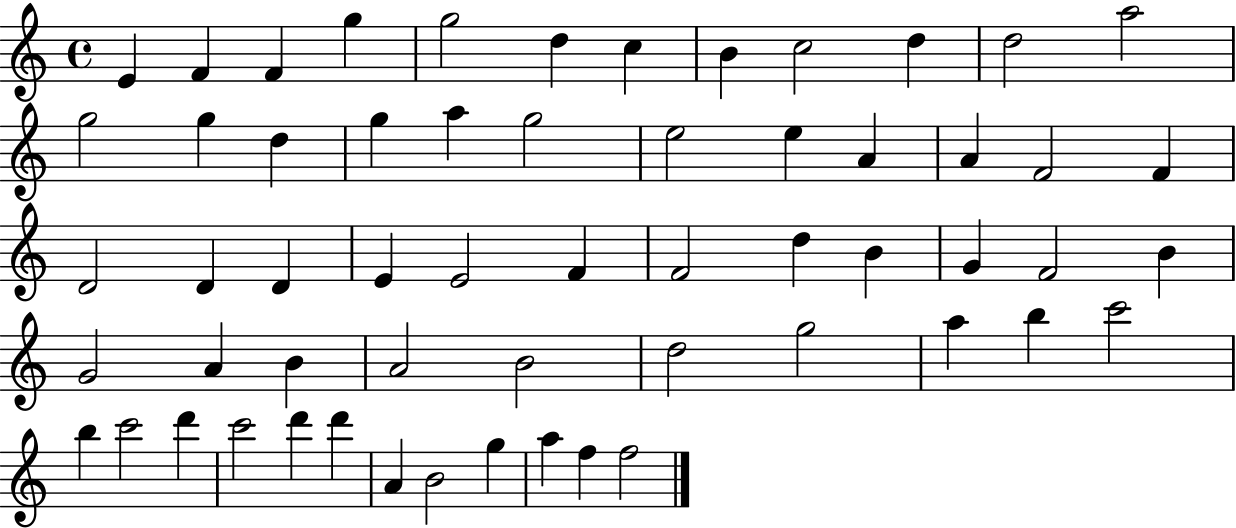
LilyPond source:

{
  \clef treble
  \time 4/4
  \defaultTimeSignature
  \key c \major
  e'4 f'4 f'4 g''4 | g''2 d''4 c''4 | b'4 c''2 d''4 | d''2 a''2 | \break g''2 g''4 d''4 | g''4 a''4 g''2 | e''2 e''4 a'4 | a'4 f'2 f'4 | \break d'2 d'4 d'4 | e'4 e'2 f'4 | f'2 d''4 b'4 | g'4 f'2 b'4 | \break g'2 a'4 b'4 | a'2 b'2 | d''2 g''2 | a''4 b''4 c'''2 | \break b''4 c'''2 d'''4 | c'''2 d'''4 d'''4 | a'4 b'2 g''4 | a''4 f''4 f''2 | \break \bar "|."
}